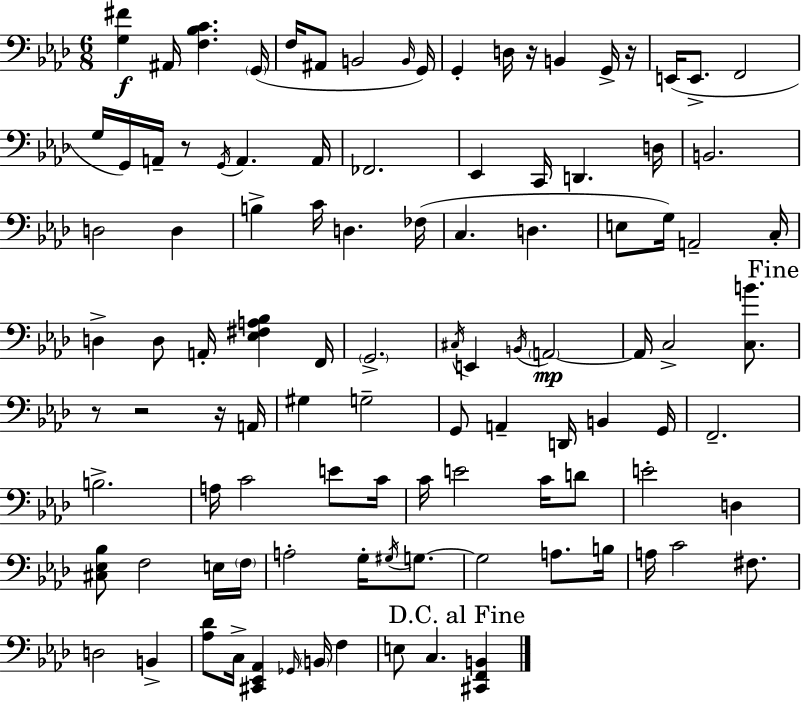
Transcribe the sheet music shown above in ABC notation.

X:1
T:
M:6/8
L:1/8
K:Ab clef=bass
!f![G,^F]2 ^A,,/2 [=F,B,C]3 (G,,/2 | F,/2 ^A,, =B,,4 {=B,,/2} G,,/2) | .G,,2 =D,/2 z/2 =B,,2 !accent!G,,/2 z/2 | (=E,,/2 !accent!=E,,3/2 F,,4 |
G,/2 G,,/2) !tenuto!=A,,/2 z {/G,,/2} =A,,3 =A,,/2 | _F,,6 | E,,2 C,,/2 =D,,3 =D,/2 | =B,,6 |
=D,4 =D,2 | !accent!=B,2 C/2 =D,3 (_F,/2 | C,3 =D,3 | =E, G,/2) !tenuto!=A,,4 .C,/2 |
!accent!=D,2 =D, .=A,,/2 [E,^F,=A,B,]2 =F,,/2 | !accent!G,,6 | {/^C,/2} =E,,2 {/=B,,/2} !mp!=A,,4- | =A,,/2 !accent!C,4 [C,=B]3/2 "^Fine"|
z z4 z/2 =A,,/2 | ^G,2 !tenuto!=G,4 | G,, !tenuto!=A,,2 =D,,/2 =B,,2 G,,/2 | !tenuto!F,,6 |
!accent!=B,6 | =A,/2 C4 =E C/2 | C/2 =E4 C/2 =D | .=E4 =D,2 |
[^C,E,B,] F,4 =E,/2 F,/2 | .=A,4 .G,/2 {/^G,/2} =G,3/2- | G,4 =A,3/2 =B,/2 | =A,/2 C4 ^F,3/2 |
=D,4 !accent!=B,,2 | [A,D] !accent!C,/2 [^C,,E,,A,,]2 {_G,,/2} =B,,/2 F,2 | =E, C,3 [^C,,F,,=B,,]2 "^D.C. al Fine"|]